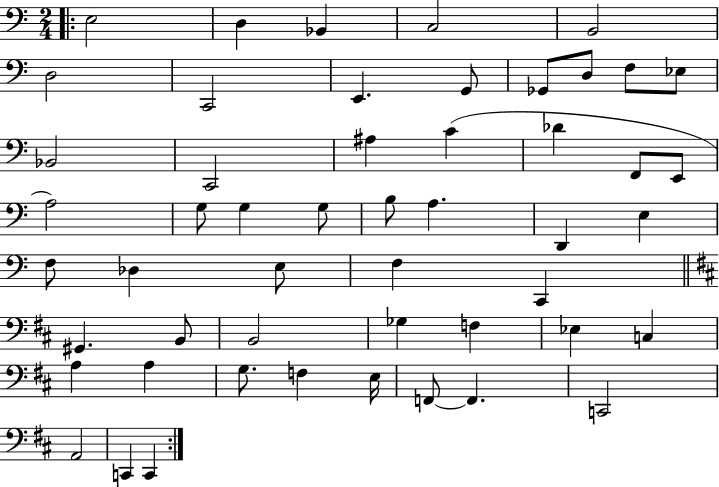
{
  \clef bass
  \numericTimeSignature
  \time 2/4
  \key c \major
  \repeat volta 2 { \bar ".|:" e2 | d4 bes,4 | c2 | b,2 | \break d2 | c,2 | e,4. g,8 | ges,8 d8 f8 ees8 | \break bes,2 | c,2 | ais4 c'4( | des'4 f,8 e,8 | \break a2) | g8 g4 g8 | b8 a4. | d,4 e4 | \break f8 des4 e8 | f4 c,4 | \bar "||" \break \key b \minor gis,4. b,8 | b,2 | ges4 f4 | ees4 c4 | \break a4 a4 | g8. f4 e16 | f,8~ f,4. | c,2 | \break a,2 | c,4 c,4 | }
}